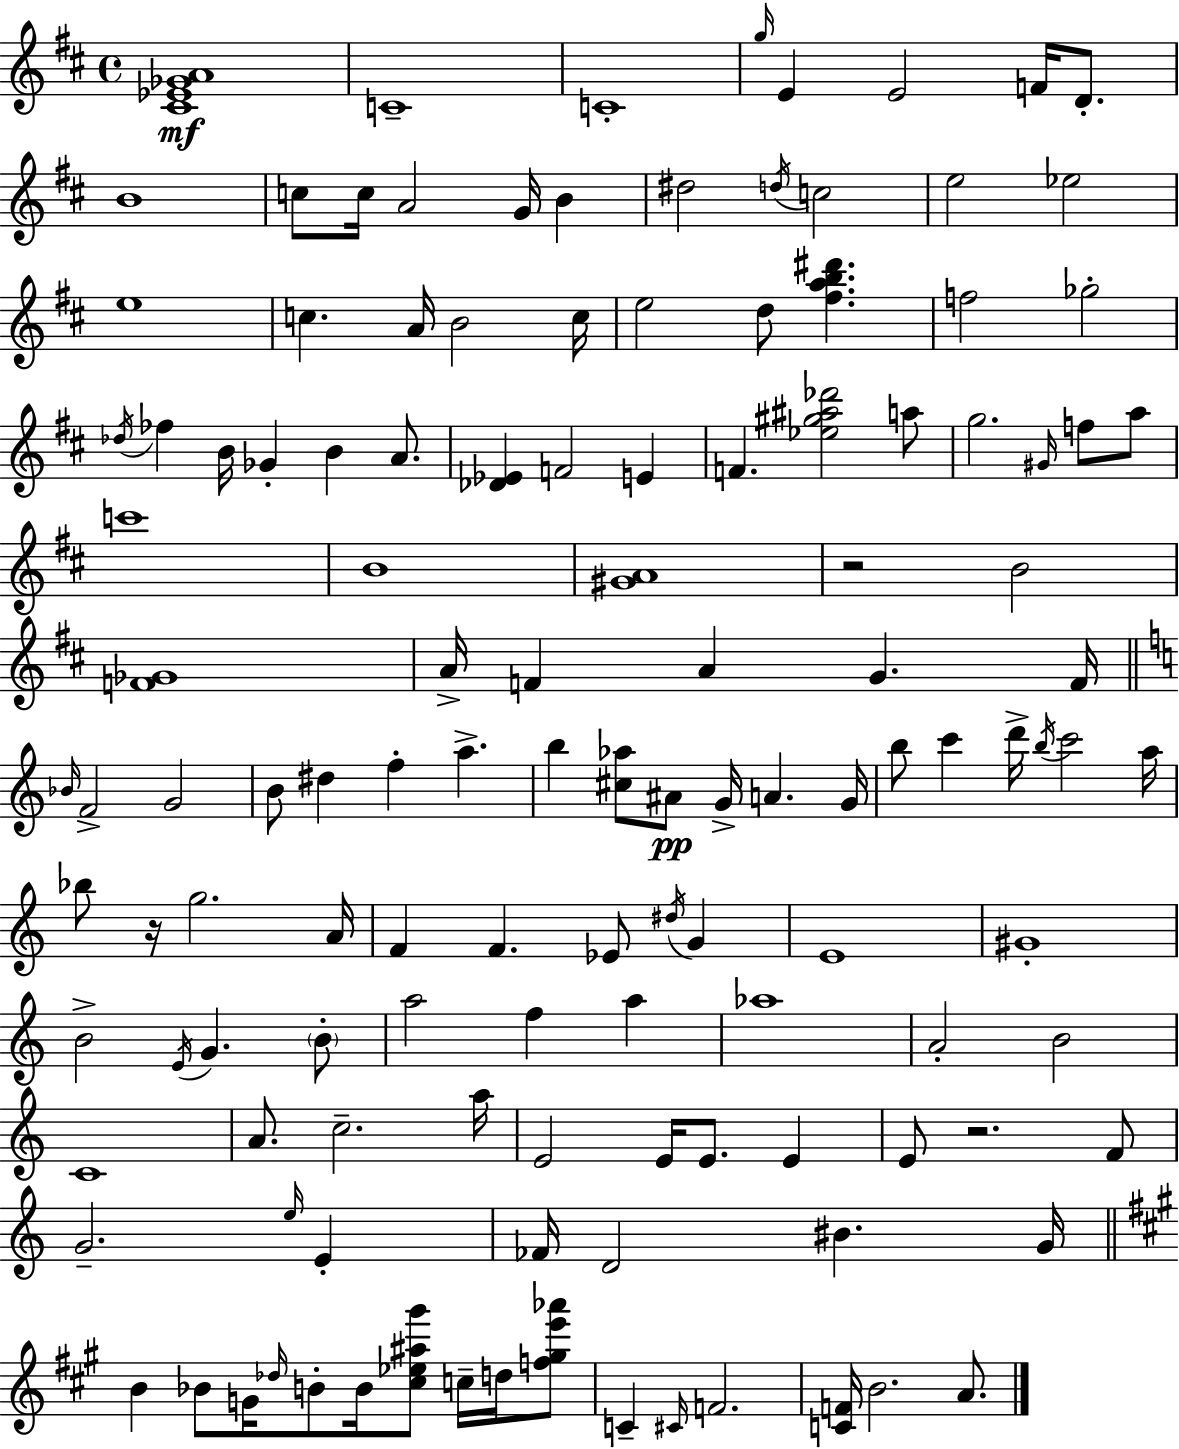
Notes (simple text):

[C#4,Eb4,Gb4,A4]/w C4/w C4/w {G5/s} E4/q E4/h F4/s D4/e. B4/w C5/e C5/s A4/h G4/s B4/q D#5/h {D5/s} C5/h E5/h Eb5/h E5/w C5/q. A4/s B4/h C5/s E5/h D5/e [F#5,A5,B5,D#6]/q. F5/h Gb5/h {Db5/s} Fb5/q B4/s Gb4/q B4/q A4/e. [Db4,Eb4]/q F4/h E4/q F4/q. [Eb5,G#5,A#5,Db6]/h A5/e G5/h. {G#4/s} F5/e A5/e C6/w B4/w [G#4,A4]/w R/h B4/h [F4,Gb4]/w A4/s F4/q A4/q G4/q. F4/s {Bb4/s} F4/h G4/h B4/e D#5/q F5/q A5/q. B5/q [C#5,Ab5]/e A#4/e G4/s A4/q. G4/s B5/e C6/q D6/s {B5/s} C6/h A5/s Bb5/e R/s G5/h. A4/s F4/q F4/q. Eb4/e {D#5/s} G4/q E4/w G#4/w B4/h {E4/s} G4/q. B4/e A5/h F5/q A5/q Ab5/w A4/h B4/h C4/w A4/e. C5/h. A5/s E4/h E4/s E4/e. E4/q E4/e R/h. F4/e G4/h. {E5/s} E4/q Fb4/s D4/h B#4/q. G4/s B4/q Bb4/e G4/s {Db5/s} B4/e B4/s [C#5,Eb5,A#5,G#6]/e C5/s D5/s [F5,G#5,E6,Ab6]/e C4/q {C#4/s} F4/h. [C4,F4]/s B4/h. A4/e.